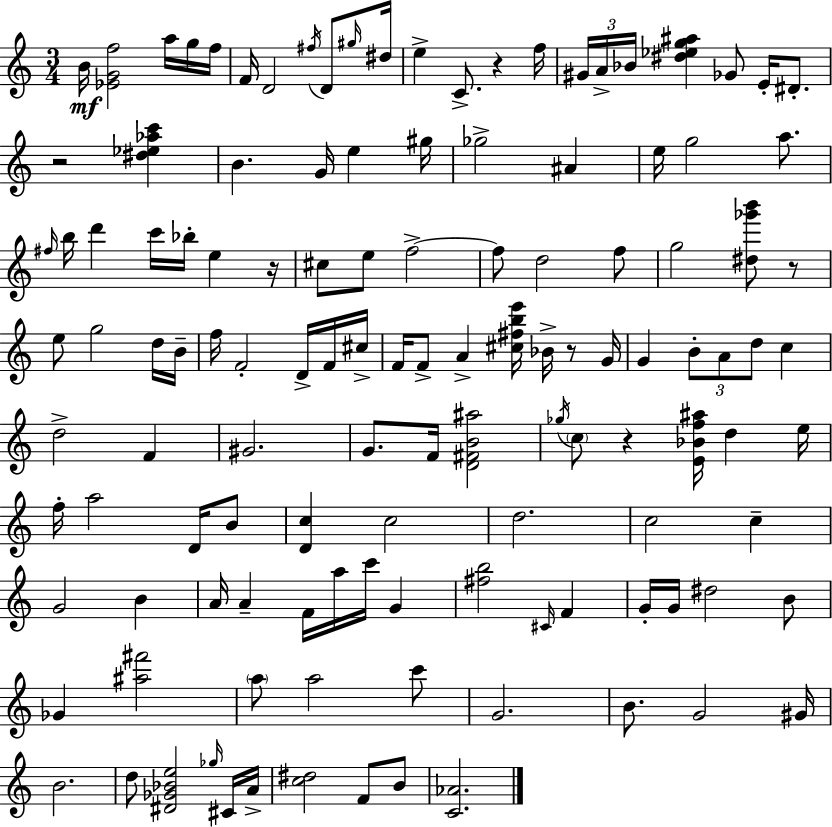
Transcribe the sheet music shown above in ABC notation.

X:1
T:
M:3/4
L:1/8
K:Am
!mf!B/2 [_EGf]4 a/2 g/2 f/2 | F/2 D4 {/^f/2} D {^g/2} ^d/2 | !accent!e2 !accent!C3/2 z2 f/2 | (3^G/2 !accent!A/2 _B/2 [^d_e=g^a]2 _G .=E/2 .^D3/2 |
z4 [^d_e_ac']2 | B3 G/2 e2 ^g/2 | !accent!_g4 ^A2 | e/2 g4 a3/2 |
{^f/2} b/2 d'2 c'/2 ._b/2 e2 z/2 | ^c e !accent!f4- | f d4 f | g4 [^d_g'b'] z |
e g4 d/2 !tenuto!B/2 | f/2 .F4 !accent!D/2 F/2 !accent!^c/2 | F/2 !accent!F !accent!A2 [^c^fbe']/2 !accent!_B/2 z G/2 | G2 (3.B A d c2 |
!accent!d4 F2 | ^G6 | G3/2 F/2 [D^FB^a]4 | {/_g/2} c z2 [E_Bf^a]/2 d2 e/2 |
.f/2 a4 D/2 B | [Dc]2 c4 | d6 | c4 !tenuto!c2 |
G4 B2 | A/2 !tenuto!A2 F/2 a/2 c'/2 G2 | [^fb]4 {^C/2} =F2 | .G/2 G/2 ^d4 B |
_G2 [^a^f']4 | a a4 c' | G6 | B3/2 G4 ^G/2 |
B6 | d [^D_G_Be]4 {_g/2} ^C/2 !accent!A/2 | [c^d]4 F B | [C_A]6 |]